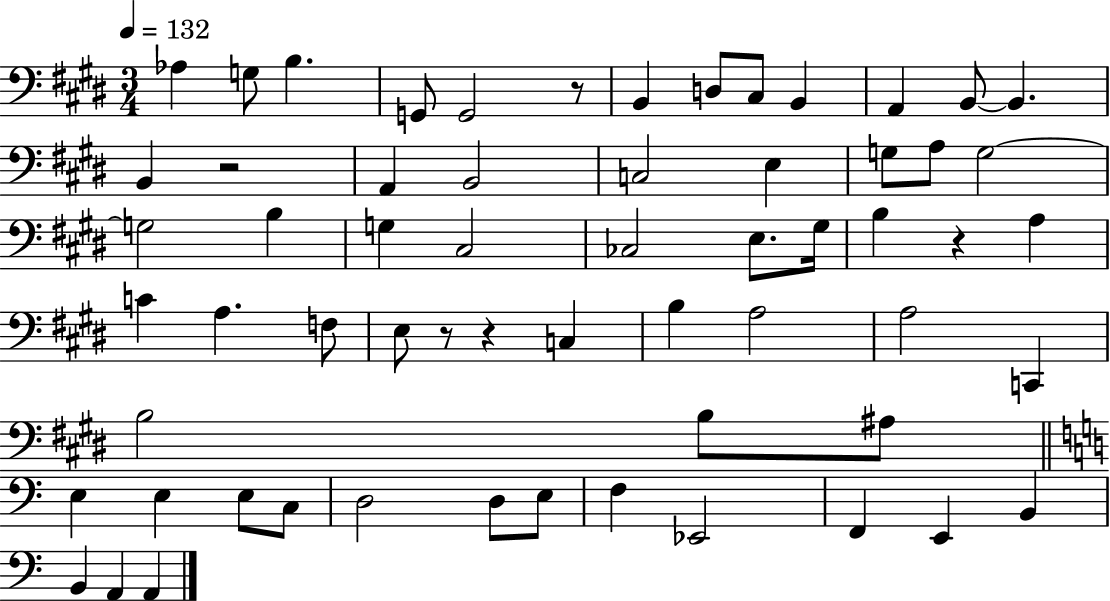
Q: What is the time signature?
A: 3/4